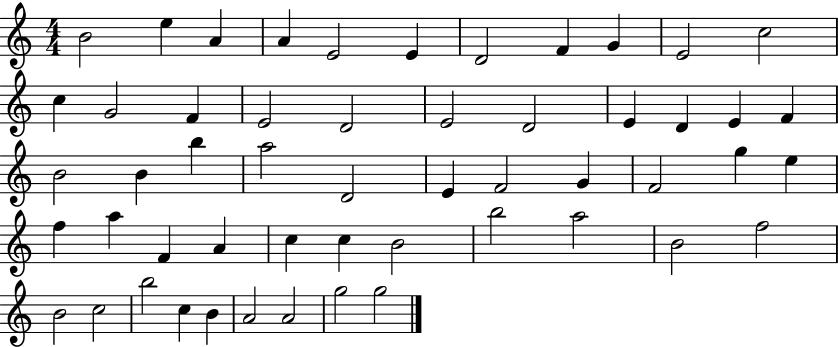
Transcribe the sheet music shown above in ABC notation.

X:1
T:
M:4/4
L:1/8
K:C
B4 e2 A2 | A2 E4 E2 | D4 F2 G2 | E4 c4 |
c2 G4 F2 | E4 D4 | E4 D4 | E2 D2 E2 F2 |
B4 B2 b2 | a4 D4 | E2 F4 G2 | F4 g2 e2 |
f2 a2 F2 A2 | c2 c2 B4 | b4 a4 | B4 f4 |
B4 c4 | b4 c2 B2 | A4 A4 | g4 g4 |]